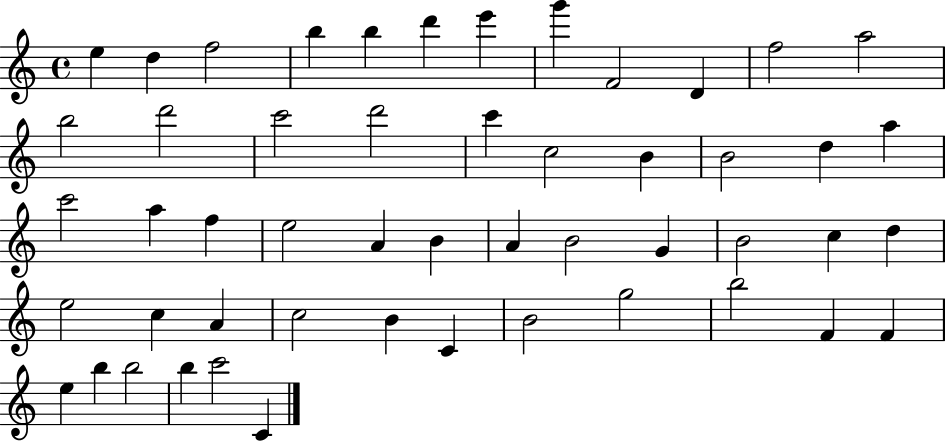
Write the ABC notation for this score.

X:1
T:
M:C
L:1/8
K:C
e2 d2 f4 | b2 b2 d'2 e'2 | g'2 F4 D2 | f4 a4 |
b4 d'4 | c'4 d'4 | c'2 c4 B2 | B4 d2 a2 |
c'4 a2 f2 | e4 A2 B2 | A2 B4 G2 | B4 c2 d2 |
e4 c2 A2 | c4 B2 C2 | B4 g4 | b4 F2 F2 |
e2 b2 b4 | b2 c'4 C2 |]